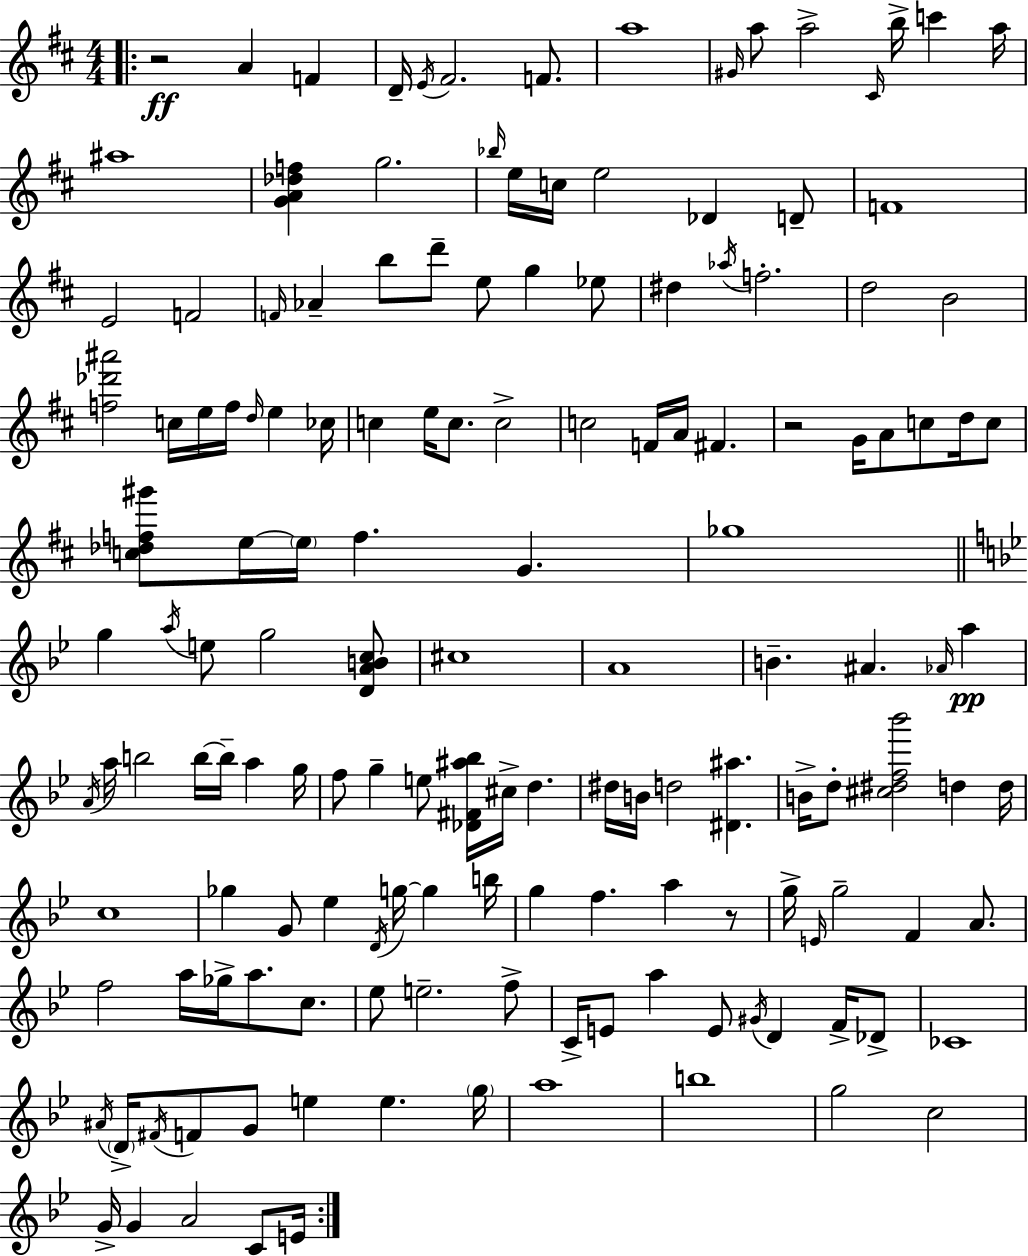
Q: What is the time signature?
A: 4/4